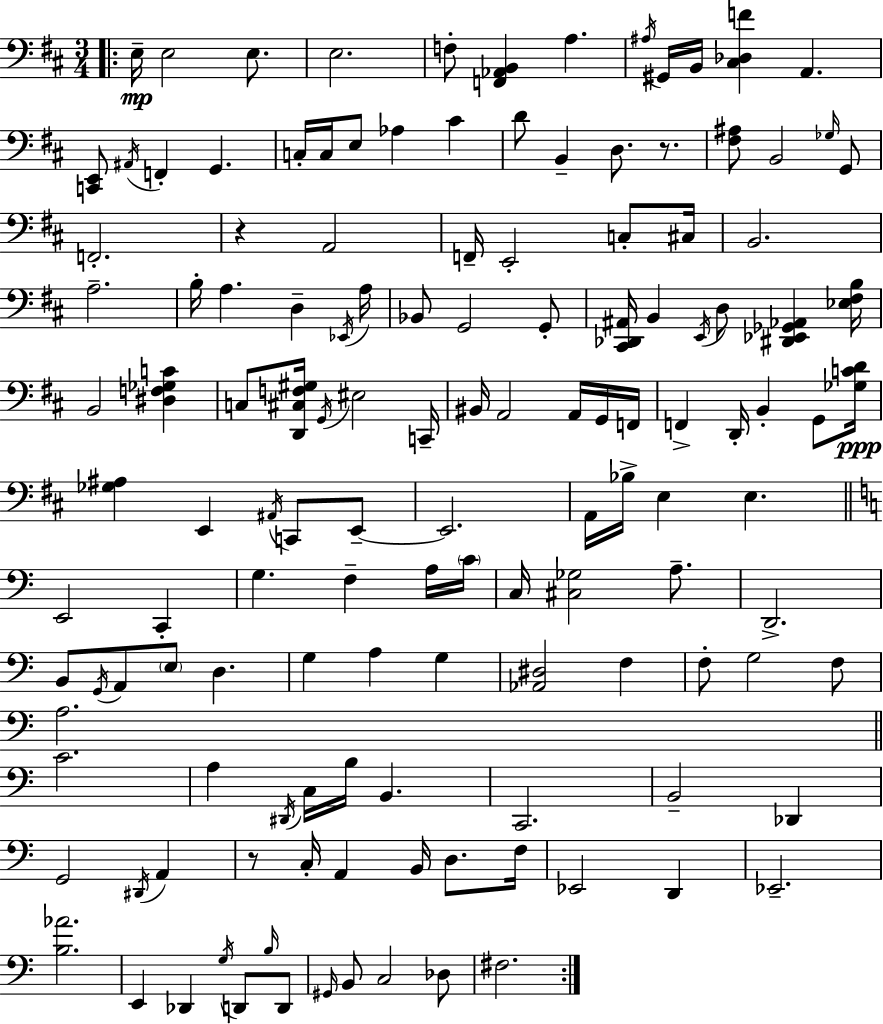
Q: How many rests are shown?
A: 3